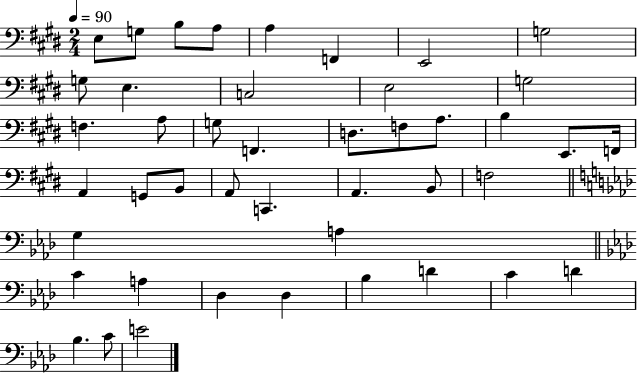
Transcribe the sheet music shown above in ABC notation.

X:1
T:
M:2/4
L:1/8
Q:1/4=90
K:E clef=bass
E, =G, B, A, | A,2 =F,,2 | E,,4 | =G,4 |
=G, E,3 | =C,4 | E,4 | =G,4 |
=F,3 A, | =G, =F,,3 | =D,3/2 =F, A,3/2 | B,2 E,,3/2 =F,,/2 |
A,,2 =G,, B,, | A,, =C,,3 | A,,3 B,, | =F,4 ||
K:Ab clef=bass
G,2 =A,2 ||
K:Fm clef=bass
C2 =A,2 | D,2 D,2 | B,2 =D2 | C2 =D2 |
B,3 C | =E4 |]